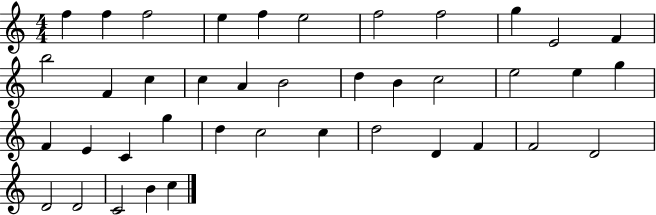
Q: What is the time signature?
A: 4/4